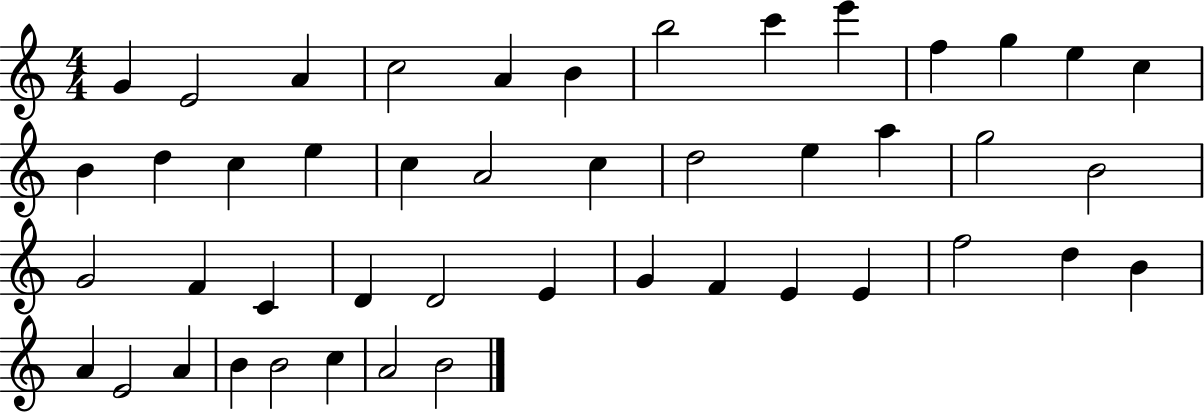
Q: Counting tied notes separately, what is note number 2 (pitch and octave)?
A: E4